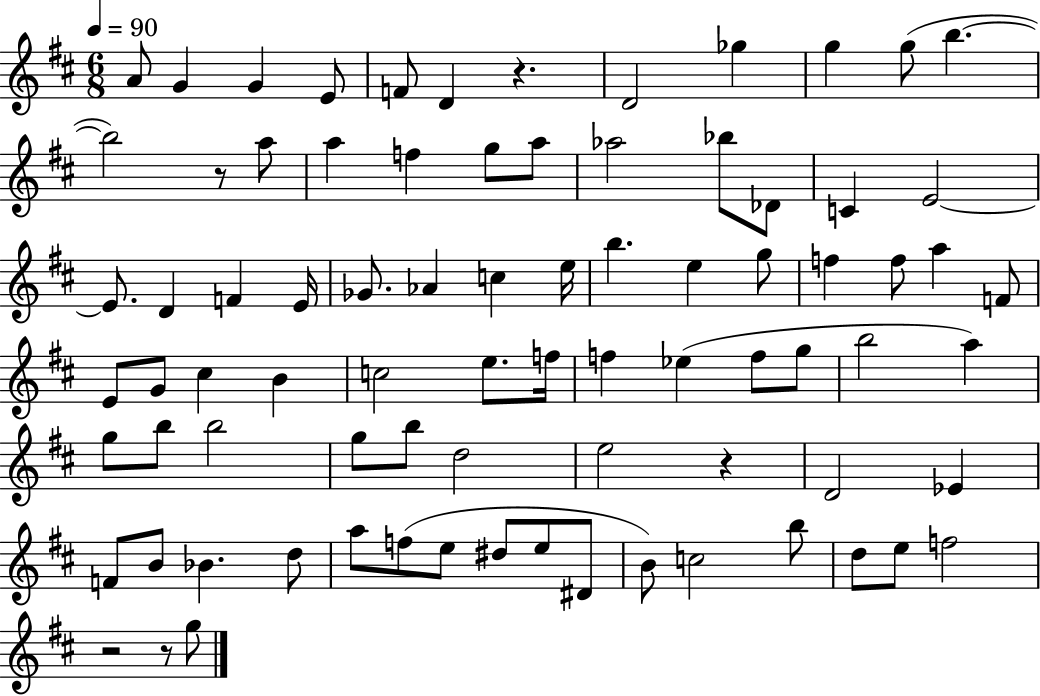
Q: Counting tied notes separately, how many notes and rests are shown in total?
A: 81